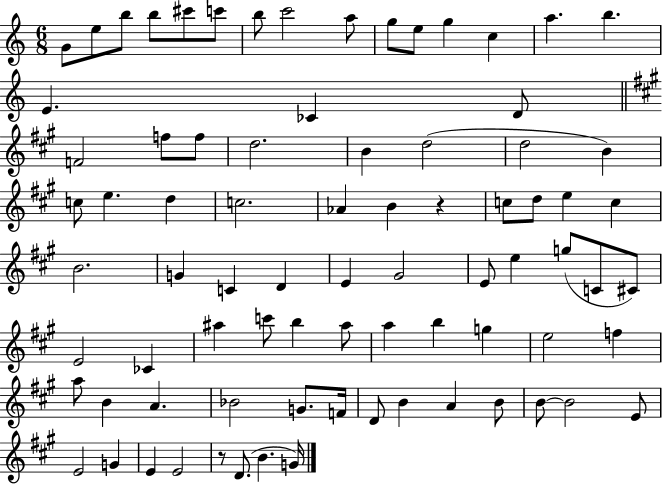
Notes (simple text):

G4/e E5/e B5/e B5/e C#6/e C6/e B5/e C6/h A5/e G5/e E5/e G5/q C5/q A5/q. B5/q. E4/q. Cb4/q D4/e F4/h F5/e F5/e D5/h. B4/q D5/h D5/h B4/q C5/e E5/q. D5/q C5/h. Ab4/q B4/q R/q C5/e D5/e E5/q C5/q B4/h. G4/q C4/q D4/q E4/q G#4/h E4/e E5/q G5/e C4/e C#4/e E4/h Cb4/q A#5/q C6/e B5/q A#5/e A5/q B5/q G5/q E5/h F5/q A5/e B4/q A4/q. Bb4/h G4/e. F4/s D4/e B4/q A4/q B4/e B4/e B4/h E4/e E4/h G4/q E4/q E4/h R/e D4/e. B4/q. G4/s